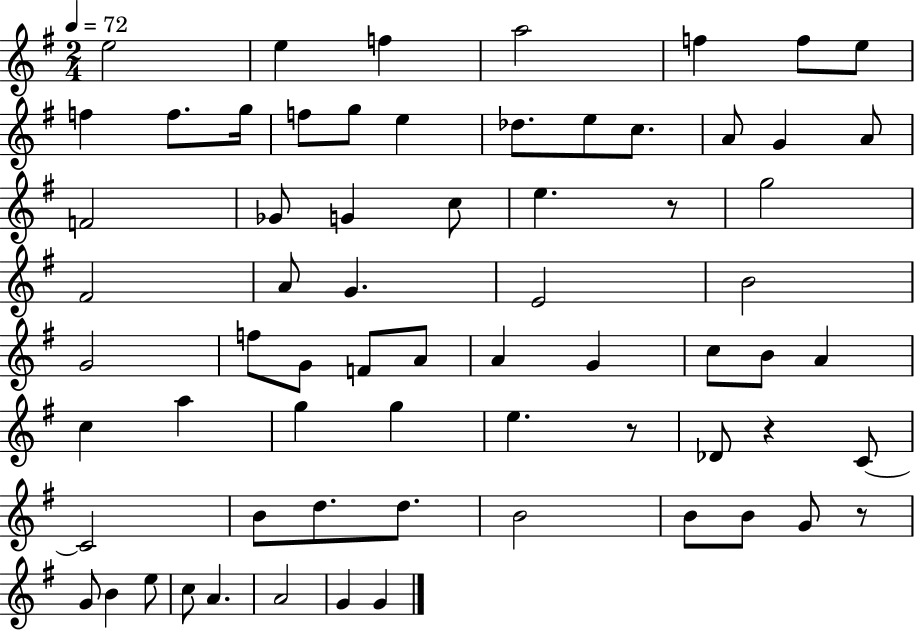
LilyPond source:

{
  \clef treble
  \numericTimeSignature
  \time 2/4
  \key g \major
  \tempo 4 = 72
  e''2 | e''4 f''4 | a''2 | f''4 f''8 e''8 | \break f''4 f''8. g''16 | f''8 g''8 e''4 | des''8. e''8 c''8. | a'8 g'4 a'8 | \break f'2 | ges'8 g'4 c''8 | e''4. r8 | g''2 | \break fis'2 | a'8 g'4. | e'2 | b'2 | \break g'2 | f''8 g'8 f'8 a'8 | a'4 g'4 | c''8 b'8 a'4 | \break c''4 a''4 | g''4 g''4 | e''4. r8 | des'8 r4 c'8~ | \break c'2 | b'8 d''8. d''8. | b'2 | b'8 b'8 g'8 r8 | \break g'8 b'4 e''8 | c''8 a'4. | a'2 | g'4 g'4 | \break \bar "|."
}